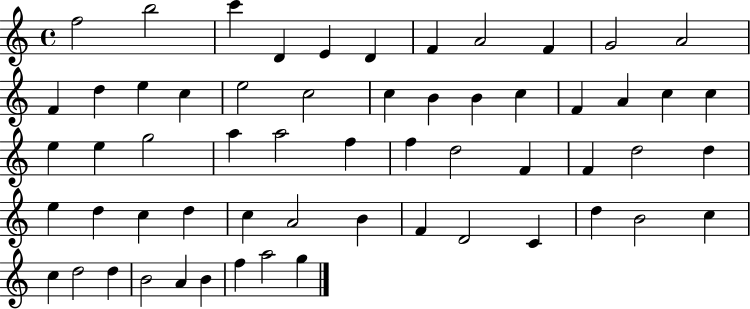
X:1
T:
M:C
L:1/8
K:C
f4 b4 | c'2 D2 E2 D2 | F2 A4 F2 | G4 A4 |
F2 d2 e2 c2 | e4 c4 | c2 B2 B2 c2 | F2 A2 c2 c2 |
e2 e2 g4 | a2 a4 f2 | f2 d4 F2 | F2 d4 d2 |
e2 d2 c2 d2 | c2 A4 B2 | F2 D4 C2 | d2 B4 c2 |
c2 d4 d2 | B4 A2 B2 | f2 a4 g2 |]